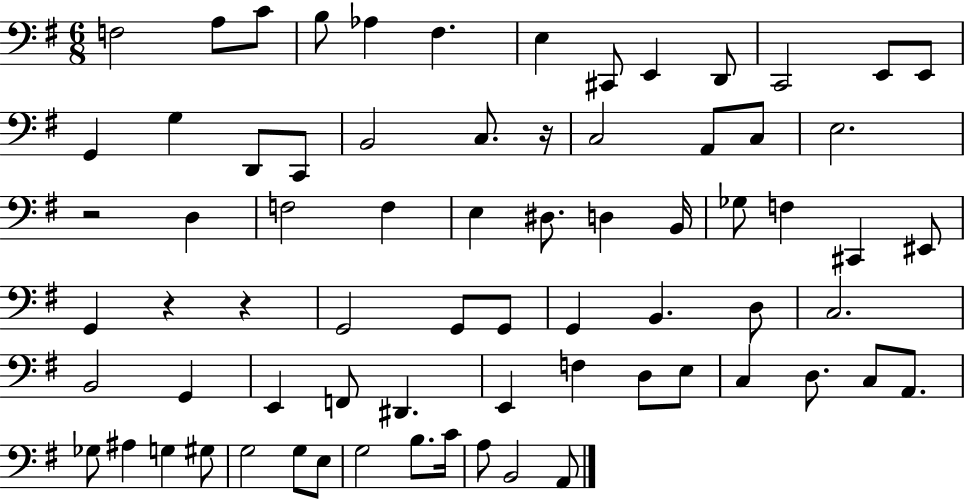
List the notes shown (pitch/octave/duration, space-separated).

F3/h A3/e C4/e B3/e Ab3/q F#3/q. E3/q C#2/e E2/q D2/e C2/h E2/e E2/e G2/q G3/q D2/e C2/e B2/h C3/e. R/s C3/h A2/e C3/e E3/h. R/h D3/q F3/h F3/q E3/q D#3/e. D3/q B2/s Gb3/e F3/q C#2/q E#2/e G2/q R/q R/q G2/h G2/e G2/e G2/q B2/q. D3/e C3/h. B2/h G2/q E2/q F2/e D#2/q. E2/q F3/q D3/e E3/e C3/q D3/e. C3/e A2/e. Gb3/e A#3/q G3/q G#3/e G3/h G3/e E3/e G3/h B3/e. C4/s A3/e B2/h A2/e